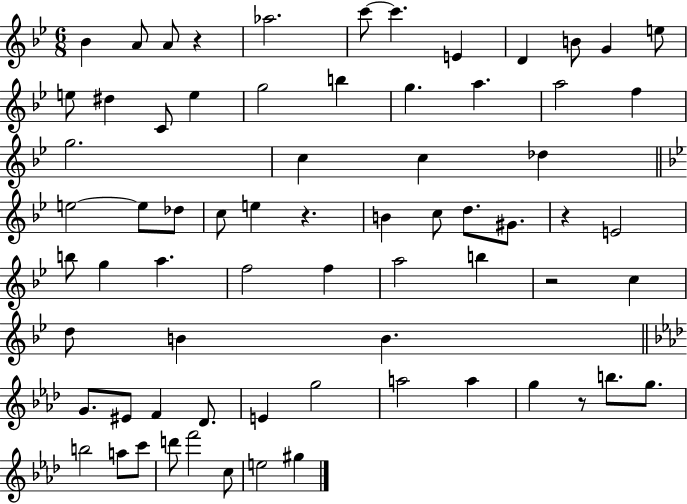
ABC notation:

X:1
T:
M:6/8
L:1/8
K:Bb
B2 A A z2 | _a6 | c'- c'3 =E2 | D2 =B G2 =e |
=e ^d2 C =e2 | g4 =b2 | g3 a3 | a4 f2 |
g6 | c2 c2 _d2 ||
K:Gm
=e4- =e _d | c =e2 z3 | =B2 c d3/2 ^G3/2 | z2 =E4 |
=b g2 a3 | f4 f2 | a4 =b2 | z4 c2 |
d =B2 =B3 ||
K:Ab
G3/2 ^E F2 D3/2 | =E2 g4 | =a4 =a2 | g2 z =b3/2 g3/2 |
=b4 =a c' | =d' f'4 c | =e4 ^g2 |]